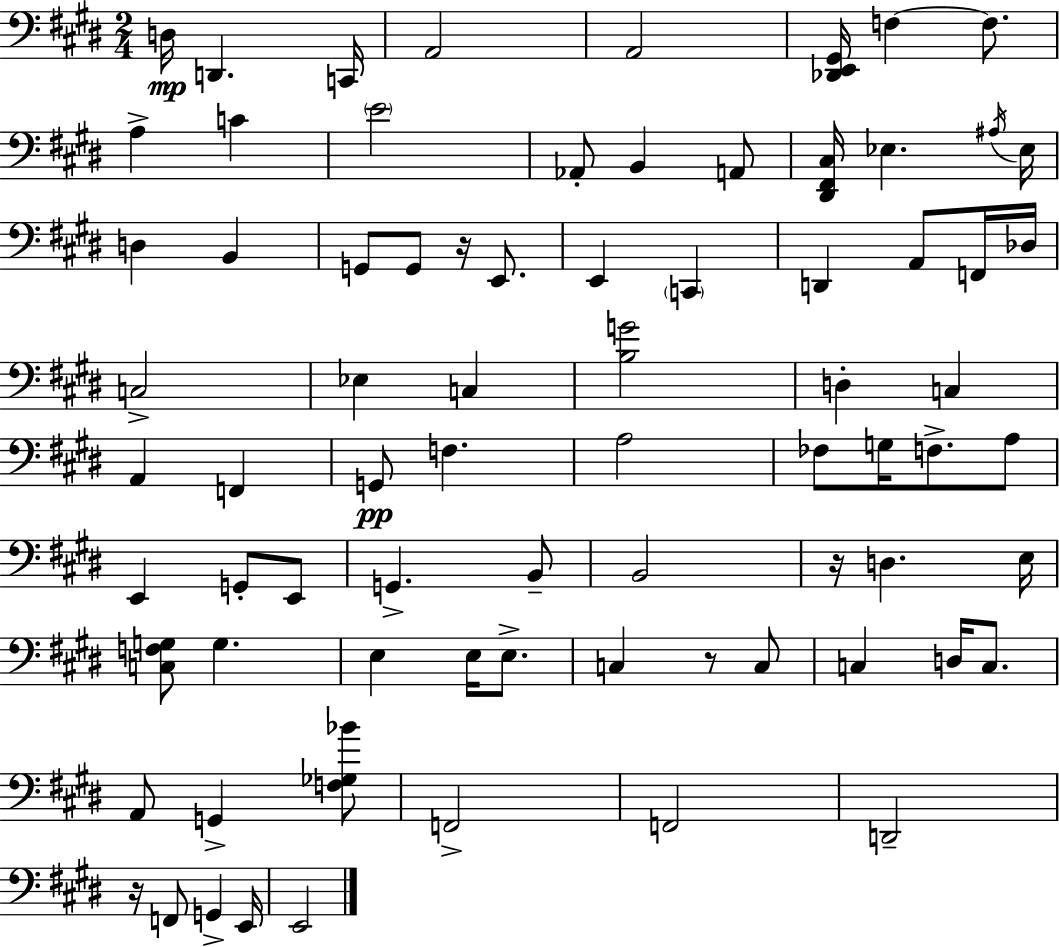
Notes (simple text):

D3/s D2/q. C2/s A2/h A2/h [Db2,E2,G#2]/s F3/q F3/e. A3/q C4/q E4/h Ab2/e B2/q A2/e [D#2,F#2,C#3]/s Eb3/q. {A#3/s} Eb3/s D3/q B2/q G2/e G2/e R/s E2/e. E2/q C2/q D2/q A2/e F2/s Db3/s C3/h Eb3/q C3/q [B3,G4]/h D3/q C3/q A2/q F2/q G2/e F3/q. A3/h Fb3/e G3/s F3/e. A3/e E2/q G2/e E2/e G2/q. B2/e B2/h R/s D3/q. E3/s [C3,F3,G3]/e G3/q. E3/q E3/s E3/e. C3/q R/e C3/e C3/q D3/s C3/e. A2/e G2/q [F3,Gb3,Bb4]/e F2/h F2/h D2/h R/s F2/e G2/q E2/s E2/h